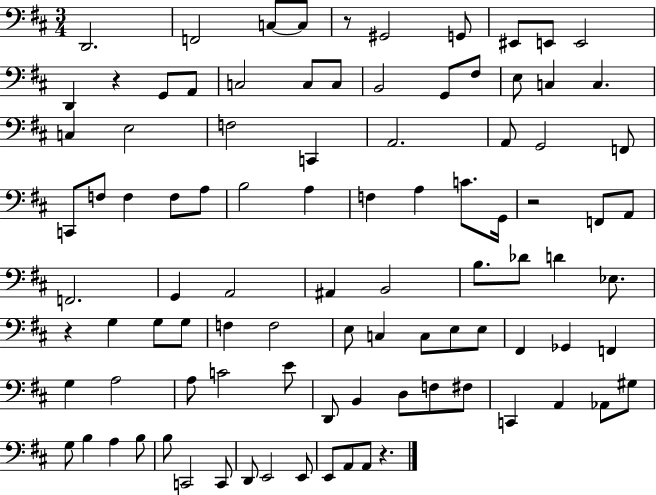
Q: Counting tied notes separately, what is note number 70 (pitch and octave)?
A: D2